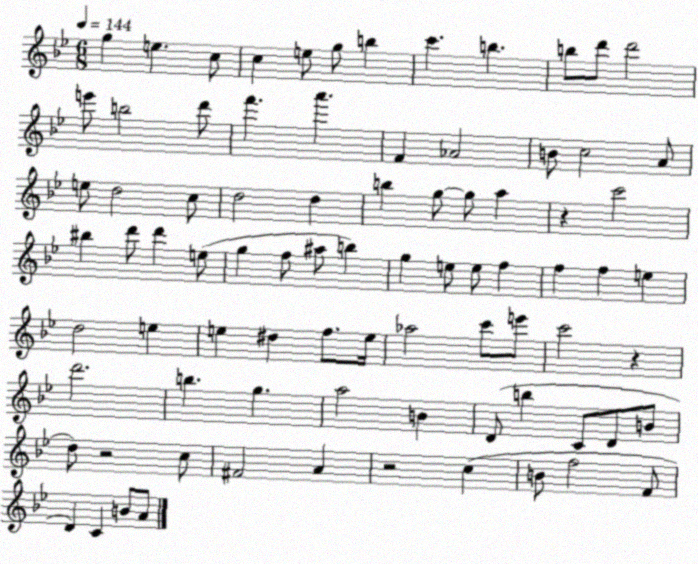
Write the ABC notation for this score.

X:1
T:
M:6/8
L:1/8
Q:1/4=144
K:Bb
g2 =e3 c | c2 =e g =b2 | c'3 =b3 | =b d' d'4 |
=e' =b4 d' | f'3 a'3 | F2 _A4 | =B c4 A |
=e d4 c | d4 d2 | =b2 g- g a2 | z2 c'4 |
^b2 d' d'2 (=e | g2 f ^a =b2) | g2 =e =e f2 | f2 f2 =e2 |
d4 =e2 | =e2 ^d2 f3/2 =e/2 | _a4 c' =e' | c'4 z2 |
d'6 | =b3 g3 | a4 =B2 | (D =b2 C D =B |
d) z4 c | ^F4 A2 | z4 (c2 | =B f4 F |
D2) C2 =B A |]